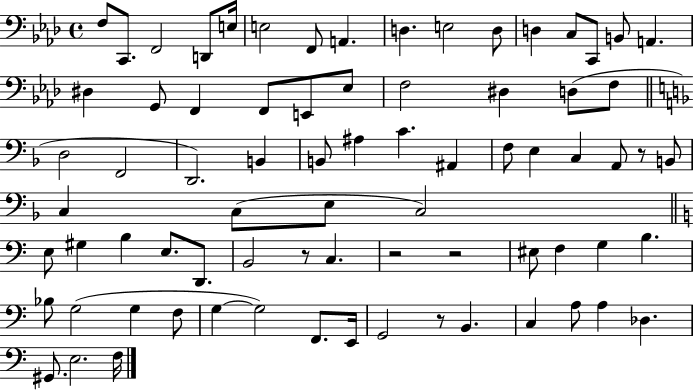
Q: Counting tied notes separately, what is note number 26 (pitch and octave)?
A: F3